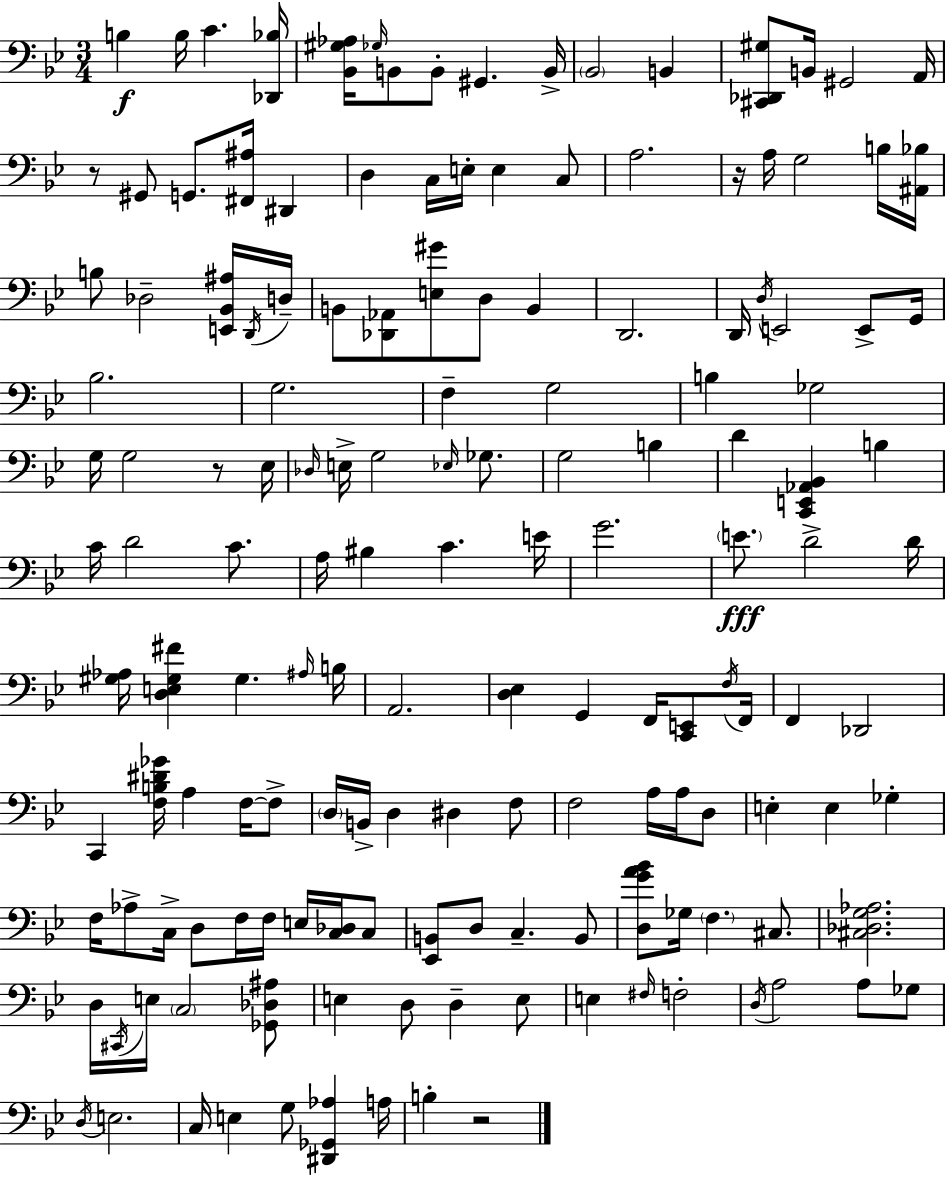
B3/q B3/s C4/q. [Db2,Bb3]/s [Bb2,G#3,Ab3]/s {Gb3/s} B2/e B2/e G#2/q. B2/s Bb2/h B2/q [C#2,Db2,G#3]/e B2/s G#2/h A2/s R/e G#2/e G2/e. [F#2,A#3]/s D#2/q D3/q C3/s E3/s E3/q C3/e A3/h. R/s A3/s G3/h B3/s [A#2,Bb3]/s B3/e Db3/h [E2,Bb2,A#3]/s {D2/s} D3/s B2/e [Db2,Ab2]/e [E3,G#4]/e D3/e B2/q D2/h. D2/s {D3/s} E2/h E2/e G2/s Bb3/h. G3/h. F3/q G3/h B3/q Gb3/h G3/s G3/h R/e Eb3/s {Db3/s} E3/s G3/h {Eb3/s} Gb3/e. G3/h B3/q D4/q [C2,E2,Ab2,Bb2]/q B3/q C4/s D4/h C4/e. A3/s B#3/q C4/q. E4/s G4/h. E4/e. D4/h D4/s [G#3,Ab3]/s [D3,E3,G#3,F#4]/q G#3/q. {A#3/s} B3/s A2/h. [D3,Eb3]/q G2/q F2/s [C2,E2]/e {F3/s} F2/s F2/q Db2/h C2/q [F3,B3,D#4,Gb4]/s A3/q F3/s F3/e D3/s B2/s D3/q D#3/q F3/e F3/h A3/s A3/s D3/e E3/q E3/q Gb3/q F3/s Ab3/e C3/s D3/e F3/s F3/s E3/s [C3,Db3]/s C3/e [Eb2,B2]/e D3/e C3/q. B2/e [D3,G4,A4,Bb4]/e Gb3/s F3/q. C#3/e. [C#3,Db3,G3,Ab3]/h. D3/s {C#2/s} E3/s C3/h [Gb2,Db3,A#3]/e E3/q D3/e D3/q E3/e E3/q {F#3/s} F3/h {D3/s} A3/h A3/e Gb3/e {D3/s} E3/h. C3/s E3/q G3/e [D#2,Gb2,Ab3]/q A3/s B3/q R/h